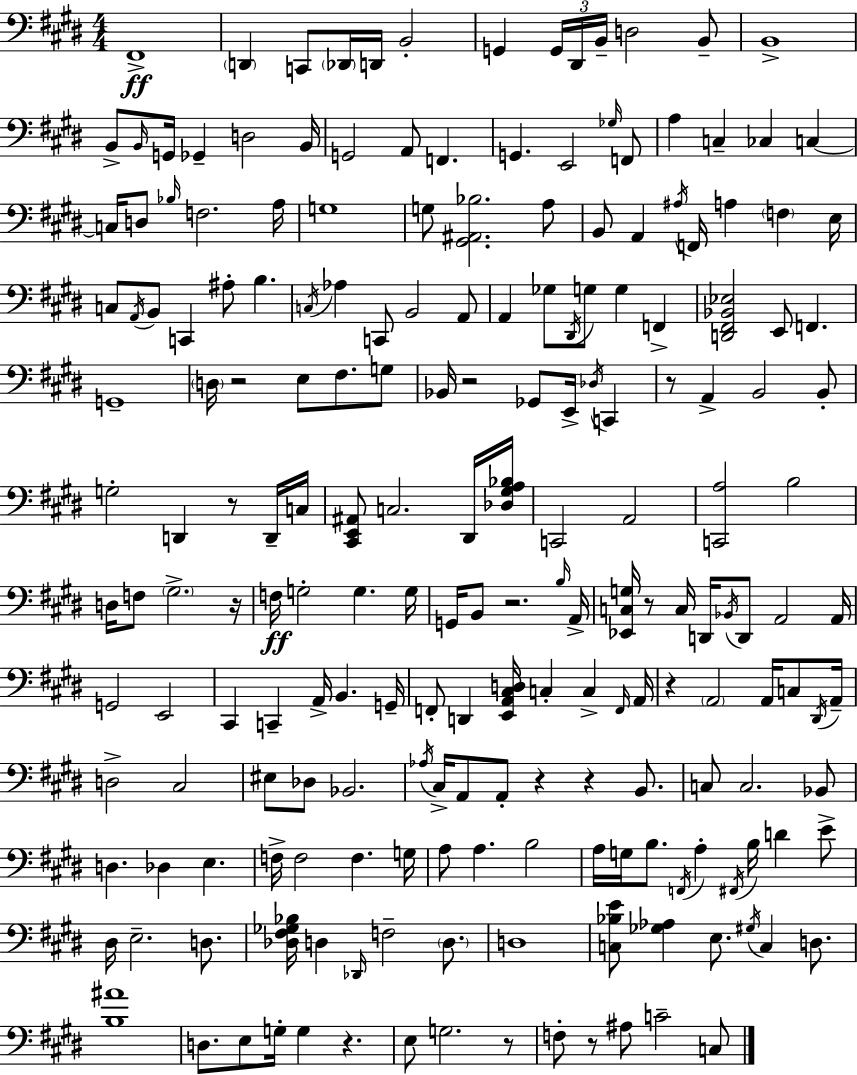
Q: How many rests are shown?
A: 13